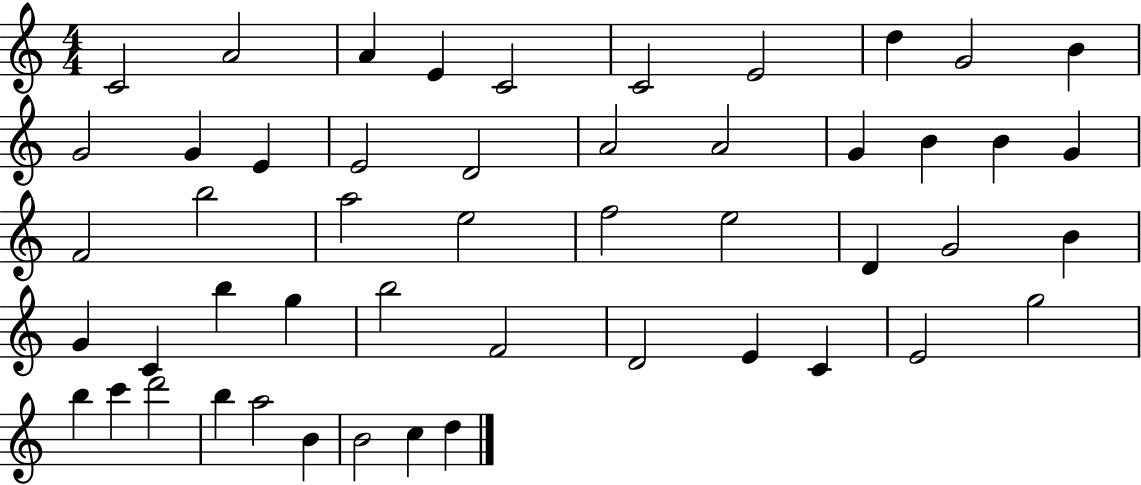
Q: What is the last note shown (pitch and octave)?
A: D5